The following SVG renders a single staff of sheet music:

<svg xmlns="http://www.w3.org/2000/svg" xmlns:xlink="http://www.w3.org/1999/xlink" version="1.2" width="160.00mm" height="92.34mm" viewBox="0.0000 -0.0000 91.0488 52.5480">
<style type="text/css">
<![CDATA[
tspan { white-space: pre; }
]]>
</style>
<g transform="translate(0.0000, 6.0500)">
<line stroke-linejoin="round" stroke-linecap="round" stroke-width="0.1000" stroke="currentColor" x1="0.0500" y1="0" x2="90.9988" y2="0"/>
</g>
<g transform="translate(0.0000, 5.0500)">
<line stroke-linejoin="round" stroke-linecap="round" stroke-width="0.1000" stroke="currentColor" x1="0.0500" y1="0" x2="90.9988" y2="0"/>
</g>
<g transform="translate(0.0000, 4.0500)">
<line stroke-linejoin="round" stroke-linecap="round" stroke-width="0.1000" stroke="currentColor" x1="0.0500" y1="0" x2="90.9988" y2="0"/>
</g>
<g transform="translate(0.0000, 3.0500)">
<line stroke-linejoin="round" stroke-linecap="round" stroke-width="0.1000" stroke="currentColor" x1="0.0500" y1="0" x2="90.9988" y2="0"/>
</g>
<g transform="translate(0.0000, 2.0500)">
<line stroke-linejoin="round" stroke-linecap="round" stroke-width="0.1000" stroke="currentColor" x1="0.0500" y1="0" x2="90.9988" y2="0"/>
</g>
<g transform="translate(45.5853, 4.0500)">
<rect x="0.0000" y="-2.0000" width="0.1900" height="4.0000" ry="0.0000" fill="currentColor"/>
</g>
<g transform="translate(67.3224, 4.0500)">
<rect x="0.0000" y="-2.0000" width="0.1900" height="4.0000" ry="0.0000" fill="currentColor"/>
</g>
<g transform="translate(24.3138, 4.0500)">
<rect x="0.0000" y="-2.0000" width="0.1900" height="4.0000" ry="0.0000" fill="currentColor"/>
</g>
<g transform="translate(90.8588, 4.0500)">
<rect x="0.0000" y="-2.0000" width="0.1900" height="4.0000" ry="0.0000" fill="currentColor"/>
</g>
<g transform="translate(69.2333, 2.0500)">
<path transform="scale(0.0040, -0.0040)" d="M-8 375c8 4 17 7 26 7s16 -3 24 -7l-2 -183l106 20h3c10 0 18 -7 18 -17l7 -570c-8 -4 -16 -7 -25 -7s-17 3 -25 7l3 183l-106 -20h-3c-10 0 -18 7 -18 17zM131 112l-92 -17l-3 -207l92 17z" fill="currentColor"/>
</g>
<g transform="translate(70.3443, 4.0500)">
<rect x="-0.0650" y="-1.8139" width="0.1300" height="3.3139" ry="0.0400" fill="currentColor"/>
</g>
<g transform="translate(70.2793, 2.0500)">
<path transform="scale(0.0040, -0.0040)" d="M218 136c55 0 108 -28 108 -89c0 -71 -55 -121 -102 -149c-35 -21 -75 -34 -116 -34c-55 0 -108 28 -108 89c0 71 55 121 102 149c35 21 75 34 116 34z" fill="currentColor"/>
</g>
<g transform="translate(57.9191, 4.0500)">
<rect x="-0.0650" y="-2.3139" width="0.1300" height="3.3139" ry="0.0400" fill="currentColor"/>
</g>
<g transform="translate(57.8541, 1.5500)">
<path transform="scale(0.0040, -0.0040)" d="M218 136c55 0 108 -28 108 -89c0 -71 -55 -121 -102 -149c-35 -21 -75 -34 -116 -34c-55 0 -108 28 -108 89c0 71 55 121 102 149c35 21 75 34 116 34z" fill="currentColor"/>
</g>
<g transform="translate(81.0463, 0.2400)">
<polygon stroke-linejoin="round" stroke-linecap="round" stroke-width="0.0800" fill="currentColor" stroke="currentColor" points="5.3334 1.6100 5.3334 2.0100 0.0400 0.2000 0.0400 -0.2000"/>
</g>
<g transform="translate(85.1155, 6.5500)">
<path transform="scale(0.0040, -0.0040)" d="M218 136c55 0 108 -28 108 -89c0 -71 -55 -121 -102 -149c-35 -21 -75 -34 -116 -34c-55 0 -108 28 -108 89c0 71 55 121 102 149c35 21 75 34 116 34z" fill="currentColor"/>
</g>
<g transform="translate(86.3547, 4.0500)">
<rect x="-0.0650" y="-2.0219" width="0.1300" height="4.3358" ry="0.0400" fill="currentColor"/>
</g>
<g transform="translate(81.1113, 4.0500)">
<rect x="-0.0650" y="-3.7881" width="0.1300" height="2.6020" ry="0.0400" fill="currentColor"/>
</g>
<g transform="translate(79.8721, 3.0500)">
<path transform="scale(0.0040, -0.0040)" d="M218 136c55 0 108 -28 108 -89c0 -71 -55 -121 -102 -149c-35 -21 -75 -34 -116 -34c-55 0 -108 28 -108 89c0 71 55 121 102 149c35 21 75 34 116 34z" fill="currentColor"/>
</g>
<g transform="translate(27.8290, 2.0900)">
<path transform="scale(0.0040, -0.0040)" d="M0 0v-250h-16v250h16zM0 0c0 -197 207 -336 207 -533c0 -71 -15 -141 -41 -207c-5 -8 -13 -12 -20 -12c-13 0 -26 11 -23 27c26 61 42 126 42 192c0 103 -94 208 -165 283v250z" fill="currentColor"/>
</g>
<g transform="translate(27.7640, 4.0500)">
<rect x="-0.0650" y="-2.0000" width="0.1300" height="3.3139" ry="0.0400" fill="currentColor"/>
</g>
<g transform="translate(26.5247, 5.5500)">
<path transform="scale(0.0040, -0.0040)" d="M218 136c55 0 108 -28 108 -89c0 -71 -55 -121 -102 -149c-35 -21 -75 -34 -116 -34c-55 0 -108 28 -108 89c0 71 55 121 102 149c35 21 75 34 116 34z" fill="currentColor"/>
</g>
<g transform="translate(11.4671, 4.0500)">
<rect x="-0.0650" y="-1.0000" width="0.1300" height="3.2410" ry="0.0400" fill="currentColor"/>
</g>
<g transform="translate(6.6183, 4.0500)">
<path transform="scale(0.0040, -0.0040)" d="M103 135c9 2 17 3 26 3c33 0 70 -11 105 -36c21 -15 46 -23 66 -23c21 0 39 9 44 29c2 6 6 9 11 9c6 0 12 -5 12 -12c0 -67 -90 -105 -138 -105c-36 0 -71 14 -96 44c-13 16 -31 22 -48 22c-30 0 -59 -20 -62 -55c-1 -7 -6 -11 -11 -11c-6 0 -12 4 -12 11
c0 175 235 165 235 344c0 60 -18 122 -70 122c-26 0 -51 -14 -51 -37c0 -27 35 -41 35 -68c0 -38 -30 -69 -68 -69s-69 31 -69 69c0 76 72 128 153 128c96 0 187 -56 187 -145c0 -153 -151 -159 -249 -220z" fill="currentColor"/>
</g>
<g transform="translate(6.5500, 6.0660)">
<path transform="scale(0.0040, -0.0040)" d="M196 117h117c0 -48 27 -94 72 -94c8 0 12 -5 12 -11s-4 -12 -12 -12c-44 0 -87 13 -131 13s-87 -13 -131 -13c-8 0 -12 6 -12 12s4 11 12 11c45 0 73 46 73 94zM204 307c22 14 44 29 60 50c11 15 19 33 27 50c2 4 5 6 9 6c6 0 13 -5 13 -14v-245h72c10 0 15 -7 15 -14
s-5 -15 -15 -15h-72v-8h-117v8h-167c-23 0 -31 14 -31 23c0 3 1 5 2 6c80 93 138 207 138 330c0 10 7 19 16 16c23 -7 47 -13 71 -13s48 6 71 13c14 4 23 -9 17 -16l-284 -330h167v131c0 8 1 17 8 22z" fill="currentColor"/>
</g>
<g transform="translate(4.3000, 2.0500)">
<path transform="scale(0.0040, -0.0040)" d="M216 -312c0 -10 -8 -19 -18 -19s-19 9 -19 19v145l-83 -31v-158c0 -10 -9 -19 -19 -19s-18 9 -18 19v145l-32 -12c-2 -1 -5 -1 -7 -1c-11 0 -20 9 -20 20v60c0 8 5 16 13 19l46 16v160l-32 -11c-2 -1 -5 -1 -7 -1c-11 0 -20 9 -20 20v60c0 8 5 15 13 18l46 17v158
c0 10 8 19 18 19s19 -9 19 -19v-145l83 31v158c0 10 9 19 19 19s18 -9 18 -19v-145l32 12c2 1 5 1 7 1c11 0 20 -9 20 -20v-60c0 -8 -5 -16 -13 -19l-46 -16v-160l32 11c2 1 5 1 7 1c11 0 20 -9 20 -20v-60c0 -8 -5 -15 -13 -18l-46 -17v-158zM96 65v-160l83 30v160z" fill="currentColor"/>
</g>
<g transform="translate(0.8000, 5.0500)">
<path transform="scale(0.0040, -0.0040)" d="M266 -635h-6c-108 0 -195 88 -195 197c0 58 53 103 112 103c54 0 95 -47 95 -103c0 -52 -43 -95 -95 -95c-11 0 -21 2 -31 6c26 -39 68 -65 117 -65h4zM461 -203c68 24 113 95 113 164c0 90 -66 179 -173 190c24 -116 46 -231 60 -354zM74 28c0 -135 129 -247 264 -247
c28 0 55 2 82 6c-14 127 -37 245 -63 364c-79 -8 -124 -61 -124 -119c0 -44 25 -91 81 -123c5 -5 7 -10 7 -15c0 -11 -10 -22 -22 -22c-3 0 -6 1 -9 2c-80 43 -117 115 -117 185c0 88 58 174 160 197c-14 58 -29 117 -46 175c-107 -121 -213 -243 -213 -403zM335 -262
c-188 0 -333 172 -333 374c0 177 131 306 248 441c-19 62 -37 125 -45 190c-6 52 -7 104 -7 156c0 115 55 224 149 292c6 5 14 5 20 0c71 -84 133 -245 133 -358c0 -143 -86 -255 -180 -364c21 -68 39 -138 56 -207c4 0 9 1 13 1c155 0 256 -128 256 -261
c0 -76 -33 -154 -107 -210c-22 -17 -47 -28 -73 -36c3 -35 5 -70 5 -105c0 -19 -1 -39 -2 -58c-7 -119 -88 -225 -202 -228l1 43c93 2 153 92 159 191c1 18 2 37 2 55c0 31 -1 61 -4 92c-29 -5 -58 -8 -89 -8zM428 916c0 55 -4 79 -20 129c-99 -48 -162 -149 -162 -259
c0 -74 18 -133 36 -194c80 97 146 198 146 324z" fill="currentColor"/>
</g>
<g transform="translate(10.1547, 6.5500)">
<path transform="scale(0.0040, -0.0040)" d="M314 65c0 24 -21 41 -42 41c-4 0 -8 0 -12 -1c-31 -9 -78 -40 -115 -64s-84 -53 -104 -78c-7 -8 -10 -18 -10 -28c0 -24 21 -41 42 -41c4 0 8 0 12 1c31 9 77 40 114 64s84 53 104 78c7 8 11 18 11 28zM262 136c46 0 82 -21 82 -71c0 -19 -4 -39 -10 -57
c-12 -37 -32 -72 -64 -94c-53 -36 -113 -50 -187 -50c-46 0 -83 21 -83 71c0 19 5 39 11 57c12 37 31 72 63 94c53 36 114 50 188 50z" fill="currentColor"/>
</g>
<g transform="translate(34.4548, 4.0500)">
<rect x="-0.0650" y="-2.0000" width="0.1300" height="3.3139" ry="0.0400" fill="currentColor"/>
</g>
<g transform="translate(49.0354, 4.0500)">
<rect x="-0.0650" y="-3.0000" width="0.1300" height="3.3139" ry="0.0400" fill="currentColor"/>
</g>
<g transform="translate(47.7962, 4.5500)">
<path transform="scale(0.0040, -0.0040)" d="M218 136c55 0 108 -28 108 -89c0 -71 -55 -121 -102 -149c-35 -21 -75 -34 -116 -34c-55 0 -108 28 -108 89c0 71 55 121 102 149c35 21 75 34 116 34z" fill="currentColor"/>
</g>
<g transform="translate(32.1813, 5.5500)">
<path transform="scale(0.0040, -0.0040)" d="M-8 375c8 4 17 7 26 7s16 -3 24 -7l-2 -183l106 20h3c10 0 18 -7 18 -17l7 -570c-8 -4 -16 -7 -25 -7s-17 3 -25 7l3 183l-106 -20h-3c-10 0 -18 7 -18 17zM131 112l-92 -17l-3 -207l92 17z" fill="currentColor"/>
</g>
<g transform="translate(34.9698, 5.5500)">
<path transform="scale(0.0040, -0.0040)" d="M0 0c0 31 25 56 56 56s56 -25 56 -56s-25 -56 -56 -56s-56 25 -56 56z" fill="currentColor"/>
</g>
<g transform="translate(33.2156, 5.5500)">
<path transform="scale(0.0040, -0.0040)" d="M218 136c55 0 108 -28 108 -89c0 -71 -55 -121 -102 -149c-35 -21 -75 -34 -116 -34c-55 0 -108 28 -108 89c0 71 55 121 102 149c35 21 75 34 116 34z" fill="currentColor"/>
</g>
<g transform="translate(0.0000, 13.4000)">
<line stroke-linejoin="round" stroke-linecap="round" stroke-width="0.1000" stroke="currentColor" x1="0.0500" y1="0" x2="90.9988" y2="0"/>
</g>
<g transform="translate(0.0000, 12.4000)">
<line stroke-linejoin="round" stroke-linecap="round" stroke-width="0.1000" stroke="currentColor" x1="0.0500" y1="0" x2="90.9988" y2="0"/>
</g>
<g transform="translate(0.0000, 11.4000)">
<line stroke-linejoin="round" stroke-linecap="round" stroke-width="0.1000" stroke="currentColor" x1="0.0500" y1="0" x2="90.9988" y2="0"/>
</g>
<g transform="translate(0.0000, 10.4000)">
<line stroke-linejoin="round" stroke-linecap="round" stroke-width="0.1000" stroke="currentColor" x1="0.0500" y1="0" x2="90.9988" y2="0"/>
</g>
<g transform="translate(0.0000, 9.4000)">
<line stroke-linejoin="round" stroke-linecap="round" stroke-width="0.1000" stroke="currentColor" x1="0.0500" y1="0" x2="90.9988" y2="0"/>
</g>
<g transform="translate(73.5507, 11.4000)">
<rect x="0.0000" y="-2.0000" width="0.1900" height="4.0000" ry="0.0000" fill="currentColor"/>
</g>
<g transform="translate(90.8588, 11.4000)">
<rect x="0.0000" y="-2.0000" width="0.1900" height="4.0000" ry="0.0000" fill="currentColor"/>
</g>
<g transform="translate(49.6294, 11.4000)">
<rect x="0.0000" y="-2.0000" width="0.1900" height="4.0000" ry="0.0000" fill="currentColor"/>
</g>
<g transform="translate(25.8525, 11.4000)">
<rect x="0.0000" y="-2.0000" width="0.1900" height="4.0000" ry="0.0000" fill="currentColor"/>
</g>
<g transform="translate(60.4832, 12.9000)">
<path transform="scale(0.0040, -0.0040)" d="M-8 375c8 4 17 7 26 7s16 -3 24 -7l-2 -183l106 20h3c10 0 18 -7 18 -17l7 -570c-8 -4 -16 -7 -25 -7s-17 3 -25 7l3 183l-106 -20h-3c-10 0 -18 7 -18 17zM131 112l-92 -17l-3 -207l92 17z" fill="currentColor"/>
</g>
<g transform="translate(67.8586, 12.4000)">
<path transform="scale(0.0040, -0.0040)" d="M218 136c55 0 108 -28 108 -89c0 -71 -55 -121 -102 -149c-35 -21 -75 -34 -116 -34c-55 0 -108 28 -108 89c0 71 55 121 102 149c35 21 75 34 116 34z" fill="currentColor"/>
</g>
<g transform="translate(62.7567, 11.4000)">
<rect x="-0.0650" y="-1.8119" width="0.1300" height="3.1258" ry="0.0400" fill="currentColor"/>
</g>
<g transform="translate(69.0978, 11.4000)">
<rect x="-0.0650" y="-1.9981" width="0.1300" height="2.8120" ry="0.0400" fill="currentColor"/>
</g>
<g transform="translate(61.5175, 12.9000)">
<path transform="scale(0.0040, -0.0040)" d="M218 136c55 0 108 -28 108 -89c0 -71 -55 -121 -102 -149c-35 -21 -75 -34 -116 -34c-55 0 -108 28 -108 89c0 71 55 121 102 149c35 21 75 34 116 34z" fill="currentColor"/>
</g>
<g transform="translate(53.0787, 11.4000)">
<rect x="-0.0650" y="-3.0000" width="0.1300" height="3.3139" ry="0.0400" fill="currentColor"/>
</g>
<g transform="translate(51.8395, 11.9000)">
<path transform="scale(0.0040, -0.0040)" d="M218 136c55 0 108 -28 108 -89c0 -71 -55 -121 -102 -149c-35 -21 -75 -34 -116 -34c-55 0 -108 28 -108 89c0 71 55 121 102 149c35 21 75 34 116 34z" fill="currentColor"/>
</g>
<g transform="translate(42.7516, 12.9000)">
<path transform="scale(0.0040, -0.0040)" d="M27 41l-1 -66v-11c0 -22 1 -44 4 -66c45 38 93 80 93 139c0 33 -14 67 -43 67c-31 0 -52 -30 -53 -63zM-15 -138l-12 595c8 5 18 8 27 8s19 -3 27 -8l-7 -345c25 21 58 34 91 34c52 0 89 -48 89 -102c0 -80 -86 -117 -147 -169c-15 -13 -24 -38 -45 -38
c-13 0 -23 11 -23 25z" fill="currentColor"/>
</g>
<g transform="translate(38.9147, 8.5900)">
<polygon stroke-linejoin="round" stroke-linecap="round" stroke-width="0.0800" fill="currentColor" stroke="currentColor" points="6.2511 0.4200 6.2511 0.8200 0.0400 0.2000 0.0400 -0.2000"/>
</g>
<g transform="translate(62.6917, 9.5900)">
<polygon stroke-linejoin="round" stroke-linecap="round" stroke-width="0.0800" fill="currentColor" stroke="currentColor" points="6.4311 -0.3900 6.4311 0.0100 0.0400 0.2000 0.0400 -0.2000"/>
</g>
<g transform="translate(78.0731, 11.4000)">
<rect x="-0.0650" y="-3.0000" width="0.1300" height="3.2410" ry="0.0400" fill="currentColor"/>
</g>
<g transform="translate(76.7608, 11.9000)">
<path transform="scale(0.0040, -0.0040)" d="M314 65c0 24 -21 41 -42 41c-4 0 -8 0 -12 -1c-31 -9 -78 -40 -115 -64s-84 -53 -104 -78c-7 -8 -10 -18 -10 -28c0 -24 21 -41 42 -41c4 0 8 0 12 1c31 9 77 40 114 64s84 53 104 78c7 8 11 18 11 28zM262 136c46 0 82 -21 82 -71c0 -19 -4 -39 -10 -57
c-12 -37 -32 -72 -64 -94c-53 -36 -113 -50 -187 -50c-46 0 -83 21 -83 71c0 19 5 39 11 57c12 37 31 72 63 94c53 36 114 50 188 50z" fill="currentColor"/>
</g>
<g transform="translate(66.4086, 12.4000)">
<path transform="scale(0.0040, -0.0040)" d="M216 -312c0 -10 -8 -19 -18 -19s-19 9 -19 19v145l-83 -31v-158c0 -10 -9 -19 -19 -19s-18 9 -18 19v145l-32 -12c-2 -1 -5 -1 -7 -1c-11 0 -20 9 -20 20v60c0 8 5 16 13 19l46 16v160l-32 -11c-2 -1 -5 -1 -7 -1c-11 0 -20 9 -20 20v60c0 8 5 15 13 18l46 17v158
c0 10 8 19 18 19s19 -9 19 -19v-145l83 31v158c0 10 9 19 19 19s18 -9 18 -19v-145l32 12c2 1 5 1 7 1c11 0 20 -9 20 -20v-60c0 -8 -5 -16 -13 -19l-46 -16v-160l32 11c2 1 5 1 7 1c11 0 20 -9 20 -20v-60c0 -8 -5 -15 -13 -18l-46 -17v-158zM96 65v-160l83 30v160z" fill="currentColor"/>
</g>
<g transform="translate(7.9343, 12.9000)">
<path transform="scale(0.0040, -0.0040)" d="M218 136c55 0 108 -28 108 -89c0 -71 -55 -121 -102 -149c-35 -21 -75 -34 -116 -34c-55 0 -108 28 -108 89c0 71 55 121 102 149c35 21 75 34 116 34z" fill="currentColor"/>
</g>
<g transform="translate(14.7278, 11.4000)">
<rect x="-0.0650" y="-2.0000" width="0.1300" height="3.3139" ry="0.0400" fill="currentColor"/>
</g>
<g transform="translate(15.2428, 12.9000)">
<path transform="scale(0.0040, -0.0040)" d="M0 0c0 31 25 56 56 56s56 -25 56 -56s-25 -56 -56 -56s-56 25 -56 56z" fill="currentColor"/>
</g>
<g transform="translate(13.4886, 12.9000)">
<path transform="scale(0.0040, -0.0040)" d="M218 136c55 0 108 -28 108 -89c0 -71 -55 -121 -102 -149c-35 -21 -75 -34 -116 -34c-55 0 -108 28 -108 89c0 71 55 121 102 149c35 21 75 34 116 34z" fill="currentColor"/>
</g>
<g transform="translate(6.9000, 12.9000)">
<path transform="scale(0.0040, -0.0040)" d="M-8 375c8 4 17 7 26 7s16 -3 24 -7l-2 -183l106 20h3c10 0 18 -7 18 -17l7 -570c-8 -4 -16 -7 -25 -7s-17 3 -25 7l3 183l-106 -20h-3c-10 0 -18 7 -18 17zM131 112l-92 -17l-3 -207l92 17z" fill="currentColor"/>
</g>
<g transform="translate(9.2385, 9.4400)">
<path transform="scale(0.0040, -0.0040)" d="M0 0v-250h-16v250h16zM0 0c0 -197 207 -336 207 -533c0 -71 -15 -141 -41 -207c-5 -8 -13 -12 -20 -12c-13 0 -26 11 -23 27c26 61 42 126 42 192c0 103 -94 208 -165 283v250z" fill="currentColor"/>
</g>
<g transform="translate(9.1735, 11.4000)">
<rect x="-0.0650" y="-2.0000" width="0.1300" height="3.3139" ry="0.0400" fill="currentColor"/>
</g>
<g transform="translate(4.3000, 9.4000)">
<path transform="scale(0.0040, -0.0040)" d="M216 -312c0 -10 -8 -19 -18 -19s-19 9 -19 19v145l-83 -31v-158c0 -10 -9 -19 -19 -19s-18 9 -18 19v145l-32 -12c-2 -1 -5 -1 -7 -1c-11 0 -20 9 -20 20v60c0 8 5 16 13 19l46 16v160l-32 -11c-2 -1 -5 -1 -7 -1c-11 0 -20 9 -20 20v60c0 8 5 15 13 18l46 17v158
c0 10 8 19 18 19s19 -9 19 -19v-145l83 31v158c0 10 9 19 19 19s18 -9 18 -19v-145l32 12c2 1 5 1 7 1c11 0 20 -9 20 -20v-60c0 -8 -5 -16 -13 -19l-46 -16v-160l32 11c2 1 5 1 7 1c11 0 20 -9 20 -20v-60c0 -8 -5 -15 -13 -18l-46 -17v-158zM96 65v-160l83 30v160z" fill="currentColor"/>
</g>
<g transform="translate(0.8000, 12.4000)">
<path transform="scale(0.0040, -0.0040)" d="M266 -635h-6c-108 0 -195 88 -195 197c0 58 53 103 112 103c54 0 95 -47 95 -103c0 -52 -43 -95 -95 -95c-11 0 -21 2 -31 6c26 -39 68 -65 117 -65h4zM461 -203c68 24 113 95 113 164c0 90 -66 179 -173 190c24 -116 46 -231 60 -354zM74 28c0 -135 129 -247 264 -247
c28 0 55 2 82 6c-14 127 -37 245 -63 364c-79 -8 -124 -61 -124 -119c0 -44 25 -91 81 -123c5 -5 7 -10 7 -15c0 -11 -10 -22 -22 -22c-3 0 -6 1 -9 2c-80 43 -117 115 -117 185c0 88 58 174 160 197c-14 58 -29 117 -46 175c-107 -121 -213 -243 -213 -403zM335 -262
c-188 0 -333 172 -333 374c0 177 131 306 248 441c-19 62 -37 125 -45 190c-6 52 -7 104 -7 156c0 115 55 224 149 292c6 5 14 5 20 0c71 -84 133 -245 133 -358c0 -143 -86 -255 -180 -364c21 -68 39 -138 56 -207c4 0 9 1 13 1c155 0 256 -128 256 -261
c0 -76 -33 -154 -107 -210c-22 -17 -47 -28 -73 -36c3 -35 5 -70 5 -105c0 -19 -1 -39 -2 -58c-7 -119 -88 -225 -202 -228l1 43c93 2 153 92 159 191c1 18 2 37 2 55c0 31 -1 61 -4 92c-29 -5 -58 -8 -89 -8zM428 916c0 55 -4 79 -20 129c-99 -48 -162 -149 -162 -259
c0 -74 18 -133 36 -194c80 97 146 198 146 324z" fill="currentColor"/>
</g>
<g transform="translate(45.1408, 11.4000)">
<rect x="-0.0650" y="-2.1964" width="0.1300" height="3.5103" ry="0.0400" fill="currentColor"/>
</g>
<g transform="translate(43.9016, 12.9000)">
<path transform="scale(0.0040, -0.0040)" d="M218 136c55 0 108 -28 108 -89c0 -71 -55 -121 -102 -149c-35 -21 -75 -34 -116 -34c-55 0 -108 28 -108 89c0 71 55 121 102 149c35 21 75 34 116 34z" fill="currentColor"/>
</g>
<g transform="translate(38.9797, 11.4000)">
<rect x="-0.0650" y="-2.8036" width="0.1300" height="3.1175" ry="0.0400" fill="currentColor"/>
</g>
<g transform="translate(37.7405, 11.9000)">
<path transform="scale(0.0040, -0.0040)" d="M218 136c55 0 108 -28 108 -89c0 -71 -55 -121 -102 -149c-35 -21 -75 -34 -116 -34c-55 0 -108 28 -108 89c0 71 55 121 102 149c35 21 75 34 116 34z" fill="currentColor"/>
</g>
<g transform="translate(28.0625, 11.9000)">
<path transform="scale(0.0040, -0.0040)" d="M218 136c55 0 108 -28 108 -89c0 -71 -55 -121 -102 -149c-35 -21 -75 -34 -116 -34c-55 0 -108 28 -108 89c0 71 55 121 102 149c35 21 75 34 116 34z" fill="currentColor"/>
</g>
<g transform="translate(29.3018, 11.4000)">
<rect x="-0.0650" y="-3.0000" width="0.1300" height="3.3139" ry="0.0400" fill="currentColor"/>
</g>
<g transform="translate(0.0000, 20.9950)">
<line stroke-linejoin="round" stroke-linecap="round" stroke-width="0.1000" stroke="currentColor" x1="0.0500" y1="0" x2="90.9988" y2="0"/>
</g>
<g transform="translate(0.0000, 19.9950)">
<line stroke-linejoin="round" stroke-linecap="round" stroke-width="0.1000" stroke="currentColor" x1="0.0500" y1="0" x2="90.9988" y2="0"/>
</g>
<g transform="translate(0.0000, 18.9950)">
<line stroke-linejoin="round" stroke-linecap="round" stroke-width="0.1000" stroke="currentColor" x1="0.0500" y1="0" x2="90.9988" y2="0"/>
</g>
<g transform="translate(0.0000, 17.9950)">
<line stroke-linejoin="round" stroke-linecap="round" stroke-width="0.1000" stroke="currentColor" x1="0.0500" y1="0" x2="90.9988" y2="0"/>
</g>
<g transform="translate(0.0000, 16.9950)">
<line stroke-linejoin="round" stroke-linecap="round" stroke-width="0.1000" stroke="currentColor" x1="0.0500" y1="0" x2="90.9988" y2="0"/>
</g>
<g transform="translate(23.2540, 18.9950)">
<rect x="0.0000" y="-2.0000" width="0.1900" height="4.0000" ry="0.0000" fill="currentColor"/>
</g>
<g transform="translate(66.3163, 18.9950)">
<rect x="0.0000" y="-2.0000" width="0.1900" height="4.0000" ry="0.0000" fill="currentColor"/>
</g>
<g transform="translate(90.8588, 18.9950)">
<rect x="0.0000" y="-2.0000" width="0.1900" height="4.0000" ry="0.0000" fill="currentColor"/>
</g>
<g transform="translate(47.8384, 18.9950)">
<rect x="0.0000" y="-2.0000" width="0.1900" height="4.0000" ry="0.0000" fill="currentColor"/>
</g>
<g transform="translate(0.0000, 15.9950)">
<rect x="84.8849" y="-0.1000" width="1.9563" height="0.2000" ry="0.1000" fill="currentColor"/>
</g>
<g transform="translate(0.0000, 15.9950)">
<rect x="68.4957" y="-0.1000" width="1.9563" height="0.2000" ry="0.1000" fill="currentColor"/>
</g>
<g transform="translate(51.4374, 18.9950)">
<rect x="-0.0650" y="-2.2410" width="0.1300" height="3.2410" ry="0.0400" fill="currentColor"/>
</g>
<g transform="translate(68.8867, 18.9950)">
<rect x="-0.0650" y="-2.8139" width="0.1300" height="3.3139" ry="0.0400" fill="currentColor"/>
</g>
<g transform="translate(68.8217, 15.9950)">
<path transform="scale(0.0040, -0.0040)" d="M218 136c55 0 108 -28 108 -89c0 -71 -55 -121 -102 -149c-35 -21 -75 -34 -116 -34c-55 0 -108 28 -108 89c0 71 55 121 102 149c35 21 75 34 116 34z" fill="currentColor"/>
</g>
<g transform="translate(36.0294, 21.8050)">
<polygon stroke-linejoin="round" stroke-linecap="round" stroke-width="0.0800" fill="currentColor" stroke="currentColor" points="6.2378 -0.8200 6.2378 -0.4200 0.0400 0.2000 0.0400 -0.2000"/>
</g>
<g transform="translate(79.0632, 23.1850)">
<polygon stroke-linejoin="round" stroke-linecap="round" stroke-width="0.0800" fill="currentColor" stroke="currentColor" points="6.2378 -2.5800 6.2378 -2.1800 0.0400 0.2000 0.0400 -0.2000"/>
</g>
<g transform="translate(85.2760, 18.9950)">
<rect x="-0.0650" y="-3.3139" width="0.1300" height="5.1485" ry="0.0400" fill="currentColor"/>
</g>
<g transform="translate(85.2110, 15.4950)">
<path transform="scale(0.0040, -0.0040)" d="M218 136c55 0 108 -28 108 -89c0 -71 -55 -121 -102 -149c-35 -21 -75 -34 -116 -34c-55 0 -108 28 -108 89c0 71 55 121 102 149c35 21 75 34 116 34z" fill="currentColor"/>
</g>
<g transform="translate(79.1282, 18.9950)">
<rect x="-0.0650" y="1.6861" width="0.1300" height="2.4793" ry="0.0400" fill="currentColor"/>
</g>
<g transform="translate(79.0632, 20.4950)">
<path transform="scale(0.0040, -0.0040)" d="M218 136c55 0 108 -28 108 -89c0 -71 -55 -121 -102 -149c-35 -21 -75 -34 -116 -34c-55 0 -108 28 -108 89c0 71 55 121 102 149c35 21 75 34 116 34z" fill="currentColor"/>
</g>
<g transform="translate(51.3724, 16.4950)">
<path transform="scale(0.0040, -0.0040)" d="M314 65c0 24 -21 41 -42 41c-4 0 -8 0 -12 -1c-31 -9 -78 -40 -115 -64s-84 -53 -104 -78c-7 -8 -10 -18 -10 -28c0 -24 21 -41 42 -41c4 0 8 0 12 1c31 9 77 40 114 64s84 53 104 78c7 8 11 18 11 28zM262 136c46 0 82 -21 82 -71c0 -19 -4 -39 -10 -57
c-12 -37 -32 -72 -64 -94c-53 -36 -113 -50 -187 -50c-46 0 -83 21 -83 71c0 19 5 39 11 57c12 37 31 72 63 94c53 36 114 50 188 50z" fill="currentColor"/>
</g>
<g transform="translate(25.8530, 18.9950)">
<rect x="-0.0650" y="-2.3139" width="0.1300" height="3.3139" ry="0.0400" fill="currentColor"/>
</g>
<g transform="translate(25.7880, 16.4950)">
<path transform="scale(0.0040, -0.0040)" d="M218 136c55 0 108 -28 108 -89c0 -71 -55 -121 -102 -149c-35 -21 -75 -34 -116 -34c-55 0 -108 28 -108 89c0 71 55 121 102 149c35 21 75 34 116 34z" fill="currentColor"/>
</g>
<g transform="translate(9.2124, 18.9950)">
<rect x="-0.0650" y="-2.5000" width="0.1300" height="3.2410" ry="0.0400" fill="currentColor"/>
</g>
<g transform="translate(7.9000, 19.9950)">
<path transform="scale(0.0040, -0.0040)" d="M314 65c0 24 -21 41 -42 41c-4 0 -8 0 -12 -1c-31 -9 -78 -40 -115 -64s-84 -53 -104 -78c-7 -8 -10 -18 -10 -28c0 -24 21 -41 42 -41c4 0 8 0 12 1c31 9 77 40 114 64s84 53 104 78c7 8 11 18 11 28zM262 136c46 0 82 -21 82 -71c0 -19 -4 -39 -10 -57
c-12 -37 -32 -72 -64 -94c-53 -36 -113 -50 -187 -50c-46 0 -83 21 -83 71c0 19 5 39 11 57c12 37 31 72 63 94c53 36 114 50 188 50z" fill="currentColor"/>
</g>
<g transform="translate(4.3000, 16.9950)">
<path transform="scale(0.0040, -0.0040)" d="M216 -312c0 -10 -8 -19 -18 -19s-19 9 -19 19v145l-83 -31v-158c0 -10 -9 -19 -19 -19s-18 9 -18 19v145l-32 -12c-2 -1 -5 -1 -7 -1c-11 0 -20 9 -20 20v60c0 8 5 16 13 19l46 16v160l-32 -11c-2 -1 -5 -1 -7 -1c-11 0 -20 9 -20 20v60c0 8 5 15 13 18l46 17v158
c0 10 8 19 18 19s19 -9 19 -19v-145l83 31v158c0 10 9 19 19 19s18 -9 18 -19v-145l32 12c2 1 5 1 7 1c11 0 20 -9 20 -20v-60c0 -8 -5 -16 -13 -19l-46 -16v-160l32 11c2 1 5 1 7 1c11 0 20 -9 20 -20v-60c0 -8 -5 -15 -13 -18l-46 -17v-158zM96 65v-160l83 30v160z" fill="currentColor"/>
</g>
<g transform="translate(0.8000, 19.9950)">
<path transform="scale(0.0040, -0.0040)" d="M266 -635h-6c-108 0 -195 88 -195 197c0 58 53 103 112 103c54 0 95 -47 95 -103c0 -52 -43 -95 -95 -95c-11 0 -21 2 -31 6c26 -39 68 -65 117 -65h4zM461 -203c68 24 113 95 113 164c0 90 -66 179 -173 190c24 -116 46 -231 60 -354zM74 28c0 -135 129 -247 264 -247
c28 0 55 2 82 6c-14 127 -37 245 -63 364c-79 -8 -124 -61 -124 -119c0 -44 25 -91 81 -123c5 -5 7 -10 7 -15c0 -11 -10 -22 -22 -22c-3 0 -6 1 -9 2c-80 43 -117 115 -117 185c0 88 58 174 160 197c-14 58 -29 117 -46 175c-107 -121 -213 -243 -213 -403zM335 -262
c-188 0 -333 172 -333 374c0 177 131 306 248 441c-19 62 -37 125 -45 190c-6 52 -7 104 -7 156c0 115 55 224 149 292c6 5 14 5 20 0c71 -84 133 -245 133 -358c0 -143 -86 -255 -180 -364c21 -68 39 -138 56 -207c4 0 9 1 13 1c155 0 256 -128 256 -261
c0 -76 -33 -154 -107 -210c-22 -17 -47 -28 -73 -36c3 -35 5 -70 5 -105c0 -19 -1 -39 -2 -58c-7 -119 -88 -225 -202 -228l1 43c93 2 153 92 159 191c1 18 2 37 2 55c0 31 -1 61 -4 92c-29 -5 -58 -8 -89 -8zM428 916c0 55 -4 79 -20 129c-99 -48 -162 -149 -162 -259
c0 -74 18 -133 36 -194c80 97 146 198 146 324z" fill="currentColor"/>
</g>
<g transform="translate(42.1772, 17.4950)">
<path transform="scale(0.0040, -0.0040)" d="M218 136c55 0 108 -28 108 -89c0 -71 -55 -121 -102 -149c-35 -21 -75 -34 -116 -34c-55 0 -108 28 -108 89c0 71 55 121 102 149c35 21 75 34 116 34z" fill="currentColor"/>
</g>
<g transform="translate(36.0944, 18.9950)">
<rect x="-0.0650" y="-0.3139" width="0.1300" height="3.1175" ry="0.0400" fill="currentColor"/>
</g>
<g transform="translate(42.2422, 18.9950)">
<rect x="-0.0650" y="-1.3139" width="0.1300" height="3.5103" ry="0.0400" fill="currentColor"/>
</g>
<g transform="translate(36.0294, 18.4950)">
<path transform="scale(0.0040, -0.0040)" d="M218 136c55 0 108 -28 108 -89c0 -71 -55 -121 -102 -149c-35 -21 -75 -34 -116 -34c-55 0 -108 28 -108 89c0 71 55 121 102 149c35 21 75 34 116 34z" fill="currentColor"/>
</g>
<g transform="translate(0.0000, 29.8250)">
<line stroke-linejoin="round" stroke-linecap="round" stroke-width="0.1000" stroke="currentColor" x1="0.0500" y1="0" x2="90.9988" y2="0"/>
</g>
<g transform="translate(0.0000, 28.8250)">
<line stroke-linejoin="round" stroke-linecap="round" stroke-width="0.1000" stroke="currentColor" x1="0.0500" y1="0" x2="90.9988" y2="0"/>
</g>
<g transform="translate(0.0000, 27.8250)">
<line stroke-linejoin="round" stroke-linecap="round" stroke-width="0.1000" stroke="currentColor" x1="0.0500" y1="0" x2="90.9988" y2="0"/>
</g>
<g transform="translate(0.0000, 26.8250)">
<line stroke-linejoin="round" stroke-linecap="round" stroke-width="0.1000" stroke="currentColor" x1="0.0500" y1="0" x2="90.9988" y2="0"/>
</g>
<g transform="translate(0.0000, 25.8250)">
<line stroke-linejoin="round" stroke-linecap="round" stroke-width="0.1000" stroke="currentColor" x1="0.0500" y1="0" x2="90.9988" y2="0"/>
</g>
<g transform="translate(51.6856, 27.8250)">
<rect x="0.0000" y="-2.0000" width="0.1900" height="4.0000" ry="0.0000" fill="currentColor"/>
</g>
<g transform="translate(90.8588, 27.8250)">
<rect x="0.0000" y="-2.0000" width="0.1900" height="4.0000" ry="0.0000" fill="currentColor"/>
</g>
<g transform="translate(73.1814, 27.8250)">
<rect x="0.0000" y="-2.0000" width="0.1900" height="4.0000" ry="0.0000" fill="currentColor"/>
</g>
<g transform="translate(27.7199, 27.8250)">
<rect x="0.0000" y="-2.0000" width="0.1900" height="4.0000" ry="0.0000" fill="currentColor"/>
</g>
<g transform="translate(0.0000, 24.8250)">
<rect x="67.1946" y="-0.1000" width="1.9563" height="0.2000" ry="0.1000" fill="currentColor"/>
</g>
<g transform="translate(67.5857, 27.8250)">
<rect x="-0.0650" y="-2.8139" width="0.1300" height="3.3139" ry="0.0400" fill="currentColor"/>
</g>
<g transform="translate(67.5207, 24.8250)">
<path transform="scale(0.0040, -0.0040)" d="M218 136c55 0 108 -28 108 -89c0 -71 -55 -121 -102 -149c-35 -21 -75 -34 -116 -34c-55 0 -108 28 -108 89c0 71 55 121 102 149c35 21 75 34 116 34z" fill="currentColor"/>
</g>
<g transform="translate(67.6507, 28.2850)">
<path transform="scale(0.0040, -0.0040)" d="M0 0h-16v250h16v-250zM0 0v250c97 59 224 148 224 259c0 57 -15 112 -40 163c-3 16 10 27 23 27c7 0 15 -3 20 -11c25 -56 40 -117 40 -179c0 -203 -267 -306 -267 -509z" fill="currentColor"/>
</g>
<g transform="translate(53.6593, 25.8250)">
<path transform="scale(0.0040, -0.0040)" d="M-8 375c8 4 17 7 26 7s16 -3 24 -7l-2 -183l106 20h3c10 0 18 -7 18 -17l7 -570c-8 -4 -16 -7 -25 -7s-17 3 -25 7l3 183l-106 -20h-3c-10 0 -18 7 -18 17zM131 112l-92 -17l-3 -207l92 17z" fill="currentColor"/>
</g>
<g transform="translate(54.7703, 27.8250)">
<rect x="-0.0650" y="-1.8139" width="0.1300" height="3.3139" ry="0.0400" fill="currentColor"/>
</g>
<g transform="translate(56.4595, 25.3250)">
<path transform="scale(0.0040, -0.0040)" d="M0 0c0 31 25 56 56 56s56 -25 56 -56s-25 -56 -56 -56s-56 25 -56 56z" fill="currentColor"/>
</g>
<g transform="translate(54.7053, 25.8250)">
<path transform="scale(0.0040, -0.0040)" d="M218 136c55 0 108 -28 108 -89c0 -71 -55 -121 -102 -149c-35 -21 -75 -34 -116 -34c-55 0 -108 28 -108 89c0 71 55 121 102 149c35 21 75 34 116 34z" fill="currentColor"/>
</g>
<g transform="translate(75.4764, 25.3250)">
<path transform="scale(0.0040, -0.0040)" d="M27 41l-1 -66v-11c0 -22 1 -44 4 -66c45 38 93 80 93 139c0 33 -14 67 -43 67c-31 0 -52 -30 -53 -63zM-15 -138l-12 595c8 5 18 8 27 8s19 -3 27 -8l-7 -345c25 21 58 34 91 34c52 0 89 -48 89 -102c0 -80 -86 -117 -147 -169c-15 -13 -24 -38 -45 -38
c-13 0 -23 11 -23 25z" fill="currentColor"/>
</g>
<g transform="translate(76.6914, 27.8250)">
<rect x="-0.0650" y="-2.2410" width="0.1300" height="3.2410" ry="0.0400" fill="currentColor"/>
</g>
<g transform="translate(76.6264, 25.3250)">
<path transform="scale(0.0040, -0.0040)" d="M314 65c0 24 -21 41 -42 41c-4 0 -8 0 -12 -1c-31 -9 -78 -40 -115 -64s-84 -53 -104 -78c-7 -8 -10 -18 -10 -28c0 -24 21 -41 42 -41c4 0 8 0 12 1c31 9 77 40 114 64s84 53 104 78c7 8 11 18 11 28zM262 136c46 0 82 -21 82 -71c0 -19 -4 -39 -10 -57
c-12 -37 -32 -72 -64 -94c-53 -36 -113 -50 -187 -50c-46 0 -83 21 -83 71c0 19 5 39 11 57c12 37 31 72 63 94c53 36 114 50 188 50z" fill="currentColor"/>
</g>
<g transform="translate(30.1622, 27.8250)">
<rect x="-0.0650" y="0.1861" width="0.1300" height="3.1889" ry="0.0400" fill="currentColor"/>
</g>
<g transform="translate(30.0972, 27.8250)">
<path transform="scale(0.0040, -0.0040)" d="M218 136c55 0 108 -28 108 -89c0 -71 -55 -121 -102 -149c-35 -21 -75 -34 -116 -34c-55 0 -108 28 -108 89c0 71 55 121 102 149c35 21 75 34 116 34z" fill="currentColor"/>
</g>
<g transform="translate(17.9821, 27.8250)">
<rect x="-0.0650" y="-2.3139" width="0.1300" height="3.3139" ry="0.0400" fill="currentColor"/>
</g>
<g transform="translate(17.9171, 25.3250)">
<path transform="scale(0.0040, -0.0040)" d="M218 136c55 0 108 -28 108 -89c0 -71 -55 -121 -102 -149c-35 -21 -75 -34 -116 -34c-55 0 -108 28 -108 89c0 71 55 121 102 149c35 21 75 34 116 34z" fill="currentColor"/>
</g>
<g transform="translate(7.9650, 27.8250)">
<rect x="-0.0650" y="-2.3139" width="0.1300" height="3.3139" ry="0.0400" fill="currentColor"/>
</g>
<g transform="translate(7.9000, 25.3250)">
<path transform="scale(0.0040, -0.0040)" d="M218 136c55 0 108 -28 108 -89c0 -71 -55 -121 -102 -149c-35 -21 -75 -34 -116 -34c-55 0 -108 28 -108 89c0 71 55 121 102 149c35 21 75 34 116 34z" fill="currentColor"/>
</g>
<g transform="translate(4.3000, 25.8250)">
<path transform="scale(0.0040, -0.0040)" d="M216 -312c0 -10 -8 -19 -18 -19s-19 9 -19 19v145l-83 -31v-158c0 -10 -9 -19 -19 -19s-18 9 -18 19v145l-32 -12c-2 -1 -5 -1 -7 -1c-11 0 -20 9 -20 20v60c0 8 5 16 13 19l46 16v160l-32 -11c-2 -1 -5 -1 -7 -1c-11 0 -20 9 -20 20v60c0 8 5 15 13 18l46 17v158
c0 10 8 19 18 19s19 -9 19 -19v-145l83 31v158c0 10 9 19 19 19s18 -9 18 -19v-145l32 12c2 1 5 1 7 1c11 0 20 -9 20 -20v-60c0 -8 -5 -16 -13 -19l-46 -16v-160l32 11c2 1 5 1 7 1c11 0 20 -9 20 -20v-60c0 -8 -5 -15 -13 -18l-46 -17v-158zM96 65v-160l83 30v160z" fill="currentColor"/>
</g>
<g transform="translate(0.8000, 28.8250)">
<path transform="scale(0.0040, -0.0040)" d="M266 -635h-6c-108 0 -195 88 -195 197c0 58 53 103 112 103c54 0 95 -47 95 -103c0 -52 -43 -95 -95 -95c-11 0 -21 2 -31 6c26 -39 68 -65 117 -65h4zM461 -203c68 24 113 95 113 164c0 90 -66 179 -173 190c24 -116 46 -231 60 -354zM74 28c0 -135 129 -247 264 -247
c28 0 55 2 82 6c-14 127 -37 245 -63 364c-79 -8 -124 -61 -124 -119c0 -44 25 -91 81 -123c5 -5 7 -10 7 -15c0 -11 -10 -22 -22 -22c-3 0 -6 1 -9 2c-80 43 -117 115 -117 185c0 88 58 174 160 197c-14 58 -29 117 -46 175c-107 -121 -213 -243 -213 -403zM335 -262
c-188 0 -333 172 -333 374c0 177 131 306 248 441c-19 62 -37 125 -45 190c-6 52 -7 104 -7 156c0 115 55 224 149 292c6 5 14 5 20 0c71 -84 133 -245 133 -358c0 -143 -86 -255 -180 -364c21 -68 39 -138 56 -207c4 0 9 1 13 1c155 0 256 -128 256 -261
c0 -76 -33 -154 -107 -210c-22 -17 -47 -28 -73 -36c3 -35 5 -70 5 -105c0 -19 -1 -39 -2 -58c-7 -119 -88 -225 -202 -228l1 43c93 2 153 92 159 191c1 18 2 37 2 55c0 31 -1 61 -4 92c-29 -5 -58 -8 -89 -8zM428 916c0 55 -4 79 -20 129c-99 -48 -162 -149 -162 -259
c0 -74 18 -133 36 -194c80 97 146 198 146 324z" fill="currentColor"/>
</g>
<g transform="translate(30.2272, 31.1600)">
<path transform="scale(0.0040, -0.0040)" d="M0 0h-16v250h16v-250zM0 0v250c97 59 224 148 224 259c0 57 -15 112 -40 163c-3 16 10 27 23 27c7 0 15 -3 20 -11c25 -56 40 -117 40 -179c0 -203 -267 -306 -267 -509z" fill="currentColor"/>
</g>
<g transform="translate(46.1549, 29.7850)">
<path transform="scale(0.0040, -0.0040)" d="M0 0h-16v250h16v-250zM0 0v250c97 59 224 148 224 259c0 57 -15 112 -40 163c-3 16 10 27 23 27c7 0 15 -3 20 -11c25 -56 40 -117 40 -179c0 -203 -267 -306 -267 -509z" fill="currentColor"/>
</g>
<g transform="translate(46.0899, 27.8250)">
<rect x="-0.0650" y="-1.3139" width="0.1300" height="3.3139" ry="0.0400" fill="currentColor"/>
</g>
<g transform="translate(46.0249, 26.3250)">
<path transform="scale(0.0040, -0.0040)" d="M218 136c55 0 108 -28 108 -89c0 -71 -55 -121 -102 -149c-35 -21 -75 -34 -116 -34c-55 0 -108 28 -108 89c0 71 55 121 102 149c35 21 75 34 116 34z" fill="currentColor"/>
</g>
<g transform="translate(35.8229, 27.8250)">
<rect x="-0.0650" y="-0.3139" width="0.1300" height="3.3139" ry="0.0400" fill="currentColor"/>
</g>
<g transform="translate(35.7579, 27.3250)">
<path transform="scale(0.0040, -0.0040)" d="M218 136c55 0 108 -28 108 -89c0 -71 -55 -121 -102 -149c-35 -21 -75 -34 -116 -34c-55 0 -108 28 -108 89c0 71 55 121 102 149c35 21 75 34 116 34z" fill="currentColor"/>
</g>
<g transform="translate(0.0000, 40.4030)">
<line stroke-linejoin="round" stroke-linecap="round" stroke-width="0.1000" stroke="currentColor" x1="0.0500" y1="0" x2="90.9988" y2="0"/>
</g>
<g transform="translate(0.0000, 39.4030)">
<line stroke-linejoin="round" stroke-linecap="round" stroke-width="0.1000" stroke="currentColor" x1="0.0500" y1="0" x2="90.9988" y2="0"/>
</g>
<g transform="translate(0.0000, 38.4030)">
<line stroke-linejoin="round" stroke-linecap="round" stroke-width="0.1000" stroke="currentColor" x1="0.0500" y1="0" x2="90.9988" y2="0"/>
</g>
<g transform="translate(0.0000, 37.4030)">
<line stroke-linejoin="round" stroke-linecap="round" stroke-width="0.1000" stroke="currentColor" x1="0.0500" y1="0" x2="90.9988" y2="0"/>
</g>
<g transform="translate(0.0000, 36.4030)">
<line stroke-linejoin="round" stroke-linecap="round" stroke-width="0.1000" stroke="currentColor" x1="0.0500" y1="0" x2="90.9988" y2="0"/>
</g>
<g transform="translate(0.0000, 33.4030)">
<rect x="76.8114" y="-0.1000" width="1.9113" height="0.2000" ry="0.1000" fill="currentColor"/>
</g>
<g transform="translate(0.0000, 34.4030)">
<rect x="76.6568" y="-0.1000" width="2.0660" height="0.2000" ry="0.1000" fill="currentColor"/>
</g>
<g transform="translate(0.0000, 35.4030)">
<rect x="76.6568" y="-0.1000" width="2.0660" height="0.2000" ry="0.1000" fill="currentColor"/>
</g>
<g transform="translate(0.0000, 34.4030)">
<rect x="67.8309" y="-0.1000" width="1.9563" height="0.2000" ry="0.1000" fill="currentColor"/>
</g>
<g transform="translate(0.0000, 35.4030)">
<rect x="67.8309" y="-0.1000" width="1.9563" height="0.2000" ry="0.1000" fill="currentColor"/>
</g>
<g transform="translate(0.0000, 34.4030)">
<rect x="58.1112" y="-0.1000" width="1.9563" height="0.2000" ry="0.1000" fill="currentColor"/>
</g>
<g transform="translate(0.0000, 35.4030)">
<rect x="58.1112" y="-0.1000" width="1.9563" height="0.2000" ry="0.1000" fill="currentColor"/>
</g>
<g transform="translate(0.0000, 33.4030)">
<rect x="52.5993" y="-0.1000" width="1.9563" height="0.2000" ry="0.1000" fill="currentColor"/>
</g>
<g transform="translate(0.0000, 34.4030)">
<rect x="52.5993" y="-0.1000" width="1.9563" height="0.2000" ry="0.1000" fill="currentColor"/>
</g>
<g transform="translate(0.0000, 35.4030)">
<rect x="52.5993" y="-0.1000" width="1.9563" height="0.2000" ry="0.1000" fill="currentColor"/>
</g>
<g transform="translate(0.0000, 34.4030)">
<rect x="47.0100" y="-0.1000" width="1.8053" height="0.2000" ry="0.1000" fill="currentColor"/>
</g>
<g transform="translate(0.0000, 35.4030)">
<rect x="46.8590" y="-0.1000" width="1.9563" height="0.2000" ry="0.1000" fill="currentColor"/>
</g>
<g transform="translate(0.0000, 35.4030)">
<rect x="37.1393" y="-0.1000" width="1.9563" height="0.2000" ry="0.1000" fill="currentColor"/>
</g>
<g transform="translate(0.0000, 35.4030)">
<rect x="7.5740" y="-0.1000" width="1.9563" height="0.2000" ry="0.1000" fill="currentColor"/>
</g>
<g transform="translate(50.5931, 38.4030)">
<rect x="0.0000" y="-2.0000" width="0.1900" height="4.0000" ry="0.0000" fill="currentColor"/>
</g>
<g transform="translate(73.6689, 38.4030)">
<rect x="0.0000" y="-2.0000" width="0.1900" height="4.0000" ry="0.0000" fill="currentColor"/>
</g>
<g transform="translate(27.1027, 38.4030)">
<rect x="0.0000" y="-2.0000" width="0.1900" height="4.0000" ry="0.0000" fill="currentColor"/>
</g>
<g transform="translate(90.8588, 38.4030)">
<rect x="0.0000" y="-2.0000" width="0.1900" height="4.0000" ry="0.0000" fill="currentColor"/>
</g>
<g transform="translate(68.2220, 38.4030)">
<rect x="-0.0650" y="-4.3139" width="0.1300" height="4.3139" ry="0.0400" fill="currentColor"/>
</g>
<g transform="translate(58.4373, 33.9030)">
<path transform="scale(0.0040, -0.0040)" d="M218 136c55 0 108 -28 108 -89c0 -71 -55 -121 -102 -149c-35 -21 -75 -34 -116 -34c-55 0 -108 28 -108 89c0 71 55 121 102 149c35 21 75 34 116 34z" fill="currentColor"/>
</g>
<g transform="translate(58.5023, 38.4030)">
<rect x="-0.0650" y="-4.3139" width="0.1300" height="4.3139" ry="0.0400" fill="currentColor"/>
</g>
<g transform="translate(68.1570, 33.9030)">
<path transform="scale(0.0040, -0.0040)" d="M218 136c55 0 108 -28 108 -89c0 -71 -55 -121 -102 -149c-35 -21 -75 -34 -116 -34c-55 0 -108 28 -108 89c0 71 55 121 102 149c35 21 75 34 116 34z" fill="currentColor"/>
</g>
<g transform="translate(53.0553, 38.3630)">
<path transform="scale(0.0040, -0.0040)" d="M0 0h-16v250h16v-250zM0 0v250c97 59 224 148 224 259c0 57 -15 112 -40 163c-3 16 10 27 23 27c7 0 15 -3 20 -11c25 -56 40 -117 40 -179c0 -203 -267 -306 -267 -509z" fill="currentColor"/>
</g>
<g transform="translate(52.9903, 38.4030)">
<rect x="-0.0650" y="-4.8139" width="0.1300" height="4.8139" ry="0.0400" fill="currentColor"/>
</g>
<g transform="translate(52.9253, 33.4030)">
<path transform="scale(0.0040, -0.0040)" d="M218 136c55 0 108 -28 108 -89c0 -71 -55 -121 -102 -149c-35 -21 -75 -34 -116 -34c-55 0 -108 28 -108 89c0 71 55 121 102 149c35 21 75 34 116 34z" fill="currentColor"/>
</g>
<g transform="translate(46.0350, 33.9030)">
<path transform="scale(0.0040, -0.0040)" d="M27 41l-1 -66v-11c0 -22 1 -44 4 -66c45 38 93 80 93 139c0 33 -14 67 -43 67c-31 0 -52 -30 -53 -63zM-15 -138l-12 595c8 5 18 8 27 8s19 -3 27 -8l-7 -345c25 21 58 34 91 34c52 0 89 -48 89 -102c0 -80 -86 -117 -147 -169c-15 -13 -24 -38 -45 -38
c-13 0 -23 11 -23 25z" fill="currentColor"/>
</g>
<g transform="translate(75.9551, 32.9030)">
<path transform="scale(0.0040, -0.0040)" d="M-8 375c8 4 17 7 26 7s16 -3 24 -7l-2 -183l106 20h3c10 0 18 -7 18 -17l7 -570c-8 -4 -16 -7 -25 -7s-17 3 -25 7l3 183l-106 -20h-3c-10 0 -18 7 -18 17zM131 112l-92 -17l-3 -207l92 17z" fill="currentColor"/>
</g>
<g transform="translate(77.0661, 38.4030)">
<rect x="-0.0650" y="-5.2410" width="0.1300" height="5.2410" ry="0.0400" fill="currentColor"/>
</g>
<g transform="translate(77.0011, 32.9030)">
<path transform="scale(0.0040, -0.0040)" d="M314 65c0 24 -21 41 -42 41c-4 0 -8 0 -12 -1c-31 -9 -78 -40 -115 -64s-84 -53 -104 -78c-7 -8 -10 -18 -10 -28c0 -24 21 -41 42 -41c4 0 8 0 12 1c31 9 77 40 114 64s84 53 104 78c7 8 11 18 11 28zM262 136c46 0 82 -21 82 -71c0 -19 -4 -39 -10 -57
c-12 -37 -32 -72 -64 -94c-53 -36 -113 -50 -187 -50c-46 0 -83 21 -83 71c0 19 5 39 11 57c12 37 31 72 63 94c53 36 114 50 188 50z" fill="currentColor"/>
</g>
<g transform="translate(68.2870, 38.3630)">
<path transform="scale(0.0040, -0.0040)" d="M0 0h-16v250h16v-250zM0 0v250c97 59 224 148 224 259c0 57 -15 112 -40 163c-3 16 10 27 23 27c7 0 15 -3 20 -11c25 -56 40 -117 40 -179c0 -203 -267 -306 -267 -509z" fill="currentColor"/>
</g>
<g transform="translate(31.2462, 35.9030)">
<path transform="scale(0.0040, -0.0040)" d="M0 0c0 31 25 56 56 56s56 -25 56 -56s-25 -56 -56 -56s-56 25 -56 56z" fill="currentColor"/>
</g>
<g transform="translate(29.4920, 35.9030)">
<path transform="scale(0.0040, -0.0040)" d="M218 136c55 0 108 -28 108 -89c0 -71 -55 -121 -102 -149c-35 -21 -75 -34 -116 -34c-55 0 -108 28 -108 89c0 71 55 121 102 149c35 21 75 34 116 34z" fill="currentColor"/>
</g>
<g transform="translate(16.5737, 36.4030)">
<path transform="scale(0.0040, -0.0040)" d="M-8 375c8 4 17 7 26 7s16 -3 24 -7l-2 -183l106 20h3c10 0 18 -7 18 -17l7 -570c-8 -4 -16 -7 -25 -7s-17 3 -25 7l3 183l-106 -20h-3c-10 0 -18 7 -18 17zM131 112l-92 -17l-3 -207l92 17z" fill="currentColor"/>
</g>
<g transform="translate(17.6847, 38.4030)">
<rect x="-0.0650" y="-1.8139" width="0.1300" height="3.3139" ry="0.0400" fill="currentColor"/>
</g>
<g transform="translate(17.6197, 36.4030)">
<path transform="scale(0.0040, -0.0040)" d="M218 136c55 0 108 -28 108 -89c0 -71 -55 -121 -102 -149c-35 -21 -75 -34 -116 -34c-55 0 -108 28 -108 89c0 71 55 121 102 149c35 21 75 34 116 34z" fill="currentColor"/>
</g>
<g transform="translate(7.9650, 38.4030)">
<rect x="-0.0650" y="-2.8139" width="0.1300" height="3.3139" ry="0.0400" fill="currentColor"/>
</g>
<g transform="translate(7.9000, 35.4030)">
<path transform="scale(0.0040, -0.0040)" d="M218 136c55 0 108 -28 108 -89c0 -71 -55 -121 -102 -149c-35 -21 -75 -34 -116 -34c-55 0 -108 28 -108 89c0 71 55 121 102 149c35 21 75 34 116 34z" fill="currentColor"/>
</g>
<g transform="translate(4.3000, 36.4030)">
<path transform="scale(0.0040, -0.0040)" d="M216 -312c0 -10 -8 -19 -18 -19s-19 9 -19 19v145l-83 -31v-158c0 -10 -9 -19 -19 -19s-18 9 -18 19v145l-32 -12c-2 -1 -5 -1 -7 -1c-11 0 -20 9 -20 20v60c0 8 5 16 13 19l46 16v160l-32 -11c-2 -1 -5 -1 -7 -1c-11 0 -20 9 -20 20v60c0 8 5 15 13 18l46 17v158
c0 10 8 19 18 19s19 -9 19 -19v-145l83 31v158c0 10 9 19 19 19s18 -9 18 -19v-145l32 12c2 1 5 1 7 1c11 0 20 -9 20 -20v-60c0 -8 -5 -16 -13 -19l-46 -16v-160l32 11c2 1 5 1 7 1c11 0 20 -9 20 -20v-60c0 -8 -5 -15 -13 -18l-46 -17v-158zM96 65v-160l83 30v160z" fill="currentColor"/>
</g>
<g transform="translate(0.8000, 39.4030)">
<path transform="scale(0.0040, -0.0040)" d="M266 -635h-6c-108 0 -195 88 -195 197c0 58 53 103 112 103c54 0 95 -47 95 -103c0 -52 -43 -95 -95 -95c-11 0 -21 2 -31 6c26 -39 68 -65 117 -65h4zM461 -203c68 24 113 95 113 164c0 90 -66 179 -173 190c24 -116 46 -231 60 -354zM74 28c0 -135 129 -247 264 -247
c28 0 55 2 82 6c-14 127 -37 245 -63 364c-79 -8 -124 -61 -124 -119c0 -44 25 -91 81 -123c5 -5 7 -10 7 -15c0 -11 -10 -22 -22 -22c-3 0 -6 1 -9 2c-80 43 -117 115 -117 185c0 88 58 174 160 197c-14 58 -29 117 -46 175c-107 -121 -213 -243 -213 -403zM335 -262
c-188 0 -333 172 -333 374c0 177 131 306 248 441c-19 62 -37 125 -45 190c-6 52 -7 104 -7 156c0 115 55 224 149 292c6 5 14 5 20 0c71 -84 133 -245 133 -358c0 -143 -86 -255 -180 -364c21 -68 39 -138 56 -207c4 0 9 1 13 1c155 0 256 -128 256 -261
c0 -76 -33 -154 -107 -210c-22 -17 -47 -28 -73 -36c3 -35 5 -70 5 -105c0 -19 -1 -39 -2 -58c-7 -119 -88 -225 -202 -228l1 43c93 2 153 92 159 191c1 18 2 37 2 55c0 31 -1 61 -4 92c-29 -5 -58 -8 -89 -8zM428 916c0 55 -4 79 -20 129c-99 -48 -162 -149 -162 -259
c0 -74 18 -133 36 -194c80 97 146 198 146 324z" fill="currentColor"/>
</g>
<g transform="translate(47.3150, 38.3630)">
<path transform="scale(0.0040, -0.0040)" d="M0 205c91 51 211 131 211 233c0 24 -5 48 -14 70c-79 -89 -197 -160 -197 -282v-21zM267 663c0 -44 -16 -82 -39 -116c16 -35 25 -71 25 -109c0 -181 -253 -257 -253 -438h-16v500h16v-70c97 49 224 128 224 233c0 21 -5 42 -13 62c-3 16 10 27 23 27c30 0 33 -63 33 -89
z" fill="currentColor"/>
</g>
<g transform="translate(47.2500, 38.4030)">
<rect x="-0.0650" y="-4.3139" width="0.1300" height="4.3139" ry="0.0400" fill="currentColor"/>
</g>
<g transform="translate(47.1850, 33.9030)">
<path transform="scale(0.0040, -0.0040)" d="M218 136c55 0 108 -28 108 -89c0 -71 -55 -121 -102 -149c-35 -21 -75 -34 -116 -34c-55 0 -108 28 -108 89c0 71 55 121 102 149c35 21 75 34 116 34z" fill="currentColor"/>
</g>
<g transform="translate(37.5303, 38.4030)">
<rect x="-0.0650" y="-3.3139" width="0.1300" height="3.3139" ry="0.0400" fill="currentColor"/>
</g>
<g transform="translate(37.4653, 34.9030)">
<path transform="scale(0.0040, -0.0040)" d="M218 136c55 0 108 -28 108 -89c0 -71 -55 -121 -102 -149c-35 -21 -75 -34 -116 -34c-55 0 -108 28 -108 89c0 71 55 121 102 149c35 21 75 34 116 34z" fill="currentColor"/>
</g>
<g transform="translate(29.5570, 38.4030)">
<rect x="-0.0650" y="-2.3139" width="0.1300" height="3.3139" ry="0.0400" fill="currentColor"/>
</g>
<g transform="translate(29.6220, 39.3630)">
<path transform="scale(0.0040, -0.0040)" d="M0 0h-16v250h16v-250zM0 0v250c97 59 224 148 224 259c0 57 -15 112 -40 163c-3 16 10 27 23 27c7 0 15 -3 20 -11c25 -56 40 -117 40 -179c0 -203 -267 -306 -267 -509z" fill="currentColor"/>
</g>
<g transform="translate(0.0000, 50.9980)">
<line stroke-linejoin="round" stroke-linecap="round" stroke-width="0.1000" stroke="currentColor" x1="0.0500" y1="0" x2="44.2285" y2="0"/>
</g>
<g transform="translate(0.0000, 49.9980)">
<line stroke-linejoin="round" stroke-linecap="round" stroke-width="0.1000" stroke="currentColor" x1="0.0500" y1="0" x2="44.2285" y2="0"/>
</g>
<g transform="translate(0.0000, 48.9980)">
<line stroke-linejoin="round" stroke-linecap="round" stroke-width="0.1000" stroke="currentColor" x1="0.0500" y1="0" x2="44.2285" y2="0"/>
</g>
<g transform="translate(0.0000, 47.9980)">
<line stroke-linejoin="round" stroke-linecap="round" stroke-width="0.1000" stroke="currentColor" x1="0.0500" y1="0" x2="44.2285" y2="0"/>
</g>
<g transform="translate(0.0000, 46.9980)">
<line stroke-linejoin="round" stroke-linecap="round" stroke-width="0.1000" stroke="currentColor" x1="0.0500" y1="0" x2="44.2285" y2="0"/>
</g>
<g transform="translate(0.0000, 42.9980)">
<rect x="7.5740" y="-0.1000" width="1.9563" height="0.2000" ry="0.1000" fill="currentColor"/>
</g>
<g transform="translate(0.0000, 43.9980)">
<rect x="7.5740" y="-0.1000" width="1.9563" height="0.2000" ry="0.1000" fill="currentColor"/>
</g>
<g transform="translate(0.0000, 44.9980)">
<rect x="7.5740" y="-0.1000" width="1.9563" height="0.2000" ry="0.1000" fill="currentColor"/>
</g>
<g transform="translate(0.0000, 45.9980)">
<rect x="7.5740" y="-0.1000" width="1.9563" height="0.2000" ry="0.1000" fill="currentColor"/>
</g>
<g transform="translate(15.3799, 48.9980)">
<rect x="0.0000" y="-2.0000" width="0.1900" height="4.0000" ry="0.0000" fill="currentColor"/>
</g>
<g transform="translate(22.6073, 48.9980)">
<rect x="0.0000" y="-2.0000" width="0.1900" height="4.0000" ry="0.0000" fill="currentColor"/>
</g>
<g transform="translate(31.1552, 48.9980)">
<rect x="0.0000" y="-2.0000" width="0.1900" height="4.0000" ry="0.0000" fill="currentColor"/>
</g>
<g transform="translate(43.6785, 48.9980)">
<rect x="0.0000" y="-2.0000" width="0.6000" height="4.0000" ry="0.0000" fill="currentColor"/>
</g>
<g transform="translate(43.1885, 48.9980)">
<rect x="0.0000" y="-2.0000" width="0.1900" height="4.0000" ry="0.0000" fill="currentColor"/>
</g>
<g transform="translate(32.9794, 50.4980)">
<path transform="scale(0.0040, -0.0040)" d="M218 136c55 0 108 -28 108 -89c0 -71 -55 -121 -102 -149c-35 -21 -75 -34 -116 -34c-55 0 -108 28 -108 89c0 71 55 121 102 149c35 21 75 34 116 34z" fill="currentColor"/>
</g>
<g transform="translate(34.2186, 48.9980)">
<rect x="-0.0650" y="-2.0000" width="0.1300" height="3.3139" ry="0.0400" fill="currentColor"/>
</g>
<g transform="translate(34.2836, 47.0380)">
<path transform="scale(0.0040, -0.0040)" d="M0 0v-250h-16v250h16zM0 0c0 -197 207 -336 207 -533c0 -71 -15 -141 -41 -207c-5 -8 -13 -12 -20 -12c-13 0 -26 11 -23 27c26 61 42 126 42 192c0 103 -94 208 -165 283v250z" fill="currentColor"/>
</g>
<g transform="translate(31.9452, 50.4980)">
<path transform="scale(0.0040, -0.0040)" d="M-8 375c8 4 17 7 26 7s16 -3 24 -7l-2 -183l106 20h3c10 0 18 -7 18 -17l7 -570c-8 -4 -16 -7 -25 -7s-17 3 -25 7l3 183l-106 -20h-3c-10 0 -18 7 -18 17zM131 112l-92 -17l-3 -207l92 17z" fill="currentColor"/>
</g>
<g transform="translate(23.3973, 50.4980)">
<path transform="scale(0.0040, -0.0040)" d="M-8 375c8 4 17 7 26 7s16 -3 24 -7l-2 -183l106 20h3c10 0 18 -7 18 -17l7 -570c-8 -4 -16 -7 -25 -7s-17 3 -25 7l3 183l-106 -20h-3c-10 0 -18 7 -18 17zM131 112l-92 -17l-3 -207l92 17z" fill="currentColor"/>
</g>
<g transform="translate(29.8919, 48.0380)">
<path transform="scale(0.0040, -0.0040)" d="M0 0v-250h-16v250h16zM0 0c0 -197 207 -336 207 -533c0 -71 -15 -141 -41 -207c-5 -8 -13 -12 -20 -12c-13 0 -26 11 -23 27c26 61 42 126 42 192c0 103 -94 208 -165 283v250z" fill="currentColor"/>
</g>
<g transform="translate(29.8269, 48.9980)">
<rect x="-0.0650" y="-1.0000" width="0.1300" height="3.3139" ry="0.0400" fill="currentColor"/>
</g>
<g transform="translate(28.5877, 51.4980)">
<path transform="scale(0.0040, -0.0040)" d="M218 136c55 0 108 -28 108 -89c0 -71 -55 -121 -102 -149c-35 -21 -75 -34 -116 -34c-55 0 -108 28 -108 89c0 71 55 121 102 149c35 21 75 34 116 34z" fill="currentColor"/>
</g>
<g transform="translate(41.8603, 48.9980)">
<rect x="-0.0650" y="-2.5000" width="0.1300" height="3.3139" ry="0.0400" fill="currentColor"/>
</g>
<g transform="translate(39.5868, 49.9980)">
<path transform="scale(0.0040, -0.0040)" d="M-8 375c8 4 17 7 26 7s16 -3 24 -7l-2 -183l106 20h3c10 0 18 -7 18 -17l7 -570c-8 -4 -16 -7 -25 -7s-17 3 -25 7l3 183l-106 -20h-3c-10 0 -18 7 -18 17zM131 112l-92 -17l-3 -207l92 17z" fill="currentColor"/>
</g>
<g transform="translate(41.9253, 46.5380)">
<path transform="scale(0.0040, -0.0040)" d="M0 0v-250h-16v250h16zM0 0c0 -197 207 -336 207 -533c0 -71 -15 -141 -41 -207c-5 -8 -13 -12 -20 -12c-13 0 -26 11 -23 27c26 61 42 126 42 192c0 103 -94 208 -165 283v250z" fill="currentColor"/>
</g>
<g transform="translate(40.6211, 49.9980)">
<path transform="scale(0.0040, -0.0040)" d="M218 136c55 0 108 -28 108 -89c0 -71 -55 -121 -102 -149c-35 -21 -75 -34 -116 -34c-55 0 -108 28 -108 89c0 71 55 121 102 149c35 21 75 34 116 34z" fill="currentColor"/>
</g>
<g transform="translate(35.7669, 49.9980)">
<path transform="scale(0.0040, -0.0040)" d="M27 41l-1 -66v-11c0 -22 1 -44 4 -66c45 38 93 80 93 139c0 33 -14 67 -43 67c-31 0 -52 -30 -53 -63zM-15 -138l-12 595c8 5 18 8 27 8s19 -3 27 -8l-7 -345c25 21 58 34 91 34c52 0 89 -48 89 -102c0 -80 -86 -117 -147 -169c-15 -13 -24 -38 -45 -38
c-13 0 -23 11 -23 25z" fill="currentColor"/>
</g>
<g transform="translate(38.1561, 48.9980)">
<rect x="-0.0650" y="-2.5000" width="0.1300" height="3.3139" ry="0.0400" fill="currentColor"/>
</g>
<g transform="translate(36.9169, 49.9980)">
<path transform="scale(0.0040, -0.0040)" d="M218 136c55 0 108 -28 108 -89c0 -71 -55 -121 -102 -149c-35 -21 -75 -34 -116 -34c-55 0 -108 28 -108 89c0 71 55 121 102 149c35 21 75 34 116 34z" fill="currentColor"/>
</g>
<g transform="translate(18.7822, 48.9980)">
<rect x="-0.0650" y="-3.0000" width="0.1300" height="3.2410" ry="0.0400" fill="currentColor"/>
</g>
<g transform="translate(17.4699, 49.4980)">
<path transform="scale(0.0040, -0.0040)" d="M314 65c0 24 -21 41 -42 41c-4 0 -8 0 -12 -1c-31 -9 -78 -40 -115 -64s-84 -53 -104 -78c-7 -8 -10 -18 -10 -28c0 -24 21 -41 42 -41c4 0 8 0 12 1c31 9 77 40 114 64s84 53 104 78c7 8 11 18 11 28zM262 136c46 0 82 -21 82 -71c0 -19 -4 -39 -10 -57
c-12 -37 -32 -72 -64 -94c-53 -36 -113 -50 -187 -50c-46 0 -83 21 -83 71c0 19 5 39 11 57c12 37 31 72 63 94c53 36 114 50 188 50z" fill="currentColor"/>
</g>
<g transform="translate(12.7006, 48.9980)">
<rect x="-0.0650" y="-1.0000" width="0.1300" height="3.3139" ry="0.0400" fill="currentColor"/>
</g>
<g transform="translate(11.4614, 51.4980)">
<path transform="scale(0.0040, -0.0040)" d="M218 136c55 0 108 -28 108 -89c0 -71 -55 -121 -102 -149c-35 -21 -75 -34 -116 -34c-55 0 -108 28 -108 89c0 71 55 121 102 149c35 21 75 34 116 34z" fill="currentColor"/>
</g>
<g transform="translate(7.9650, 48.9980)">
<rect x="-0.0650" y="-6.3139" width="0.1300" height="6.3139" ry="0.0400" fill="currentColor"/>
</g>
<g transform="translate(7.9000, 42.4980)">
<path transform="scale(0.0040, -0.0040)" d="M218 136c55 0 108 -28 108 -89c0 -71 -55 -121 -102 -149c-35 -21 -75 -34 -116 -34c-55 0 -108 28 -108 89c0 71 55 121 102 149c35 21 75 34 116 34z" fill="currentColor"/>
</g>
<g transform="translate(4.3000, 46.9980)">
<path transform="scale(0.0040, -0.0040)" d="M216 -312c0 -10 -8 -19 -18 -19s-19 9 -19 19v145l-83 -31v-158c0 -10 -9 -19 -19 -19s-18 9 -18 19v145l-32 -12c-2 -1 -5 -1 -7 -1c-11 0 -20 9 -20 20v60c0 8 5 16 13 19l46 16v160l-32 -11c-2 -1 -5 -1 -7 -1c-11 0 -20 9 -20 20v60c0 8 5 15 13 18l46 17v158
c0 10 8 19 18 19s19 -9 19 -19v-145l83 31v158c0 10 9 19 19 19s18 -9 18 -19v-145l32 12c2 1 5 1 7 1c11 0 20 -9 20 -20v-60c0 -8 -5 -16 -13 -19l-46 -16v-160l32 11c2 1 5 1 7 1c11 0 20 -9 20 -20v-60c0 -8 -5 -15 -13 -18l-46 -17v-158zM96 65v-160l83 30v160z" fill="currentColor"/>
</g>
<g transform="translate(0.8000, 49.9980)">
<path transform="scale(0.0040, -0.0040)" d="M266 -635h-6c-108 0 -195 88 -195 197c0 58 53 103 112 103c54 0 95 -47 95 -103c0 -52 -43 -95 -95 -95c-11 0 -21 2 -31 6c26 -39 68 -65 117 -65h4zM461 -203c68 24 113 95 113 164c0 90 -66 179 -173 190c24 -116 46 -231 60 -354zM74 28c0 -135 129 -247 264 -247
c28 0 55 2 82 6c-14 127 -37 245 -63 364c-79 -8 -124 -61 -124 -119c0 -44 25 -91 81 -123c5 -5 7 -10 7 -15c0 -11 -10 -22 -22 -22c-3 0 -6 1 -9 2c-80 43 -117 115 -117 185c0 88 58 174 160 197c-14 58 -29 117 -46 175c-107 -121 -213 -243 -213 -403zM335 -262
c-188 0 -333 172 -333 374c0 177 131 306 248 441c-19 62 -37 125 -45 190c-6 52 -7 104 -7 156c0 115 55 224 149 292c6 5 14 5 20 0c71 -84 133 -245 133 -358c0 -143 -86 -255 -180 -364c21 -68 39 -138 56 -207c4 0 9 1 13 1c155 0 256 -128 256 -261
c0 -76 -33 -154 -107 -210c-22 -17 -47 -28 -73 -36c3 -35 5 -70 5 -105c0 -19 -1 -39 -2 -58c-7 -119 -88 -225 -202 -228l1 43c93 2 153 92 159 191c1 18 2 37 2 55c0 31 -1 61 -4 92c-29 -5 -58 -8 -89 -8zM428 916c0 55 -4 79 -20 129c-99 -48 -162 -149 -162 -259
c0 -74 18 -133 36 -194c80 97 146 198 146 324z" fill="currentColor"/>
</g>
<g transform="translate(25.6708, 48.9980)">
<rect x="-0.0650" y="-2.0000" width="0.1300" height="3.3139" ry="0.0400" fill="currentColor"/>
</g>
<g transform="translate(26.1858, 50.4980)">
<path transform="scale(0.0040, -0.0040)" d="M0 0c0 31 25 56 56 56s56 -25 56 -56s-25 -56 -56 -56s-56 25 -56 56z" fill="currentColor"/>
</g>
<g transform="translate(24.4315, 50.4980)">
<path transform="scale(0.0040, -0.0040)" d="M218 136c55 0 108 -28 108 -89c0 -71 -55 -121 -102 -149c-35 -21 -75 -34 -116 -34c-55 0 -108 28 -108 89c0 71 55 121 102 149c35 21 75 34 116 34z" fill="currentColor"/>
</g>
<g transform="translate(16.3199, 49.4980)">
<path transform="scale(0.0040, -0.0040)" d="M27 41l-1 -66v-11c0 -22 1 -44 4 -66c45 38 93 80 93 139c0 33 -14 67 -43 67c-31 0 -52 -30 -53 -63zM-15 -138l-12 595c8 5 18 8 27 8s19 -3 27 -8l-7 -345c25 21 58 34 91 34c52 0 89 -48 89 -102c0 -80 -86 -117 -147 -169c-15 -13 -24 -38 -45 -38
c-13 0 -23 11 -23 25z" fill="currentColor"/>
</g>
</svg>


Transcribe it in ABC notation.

X:1
T:
M:2/4
L:1/8
K:G
D4 | F =F3 | A2 g2 | =f2 d D |
=F =F3 | A2 A _F | A2 =F ^G | A4 |
G4 | g2 c e | g4 | a2 F b |
g2 g2 | B c2 e | =f3 a | _g4 |
a2 =f2 | g3/2 b2 _d'/2 | e' d'2 d' | =f'4 |
a'2 D2 | _A4 | =F3 D | =F _G2 =G |]